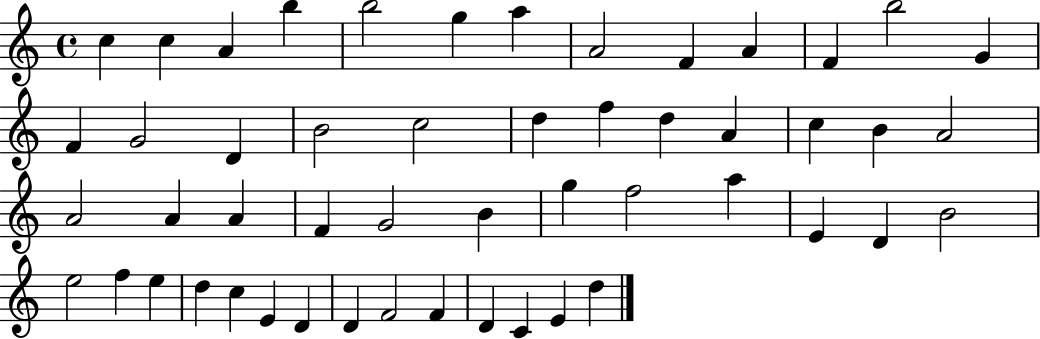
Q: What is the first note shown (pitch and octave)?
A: C5